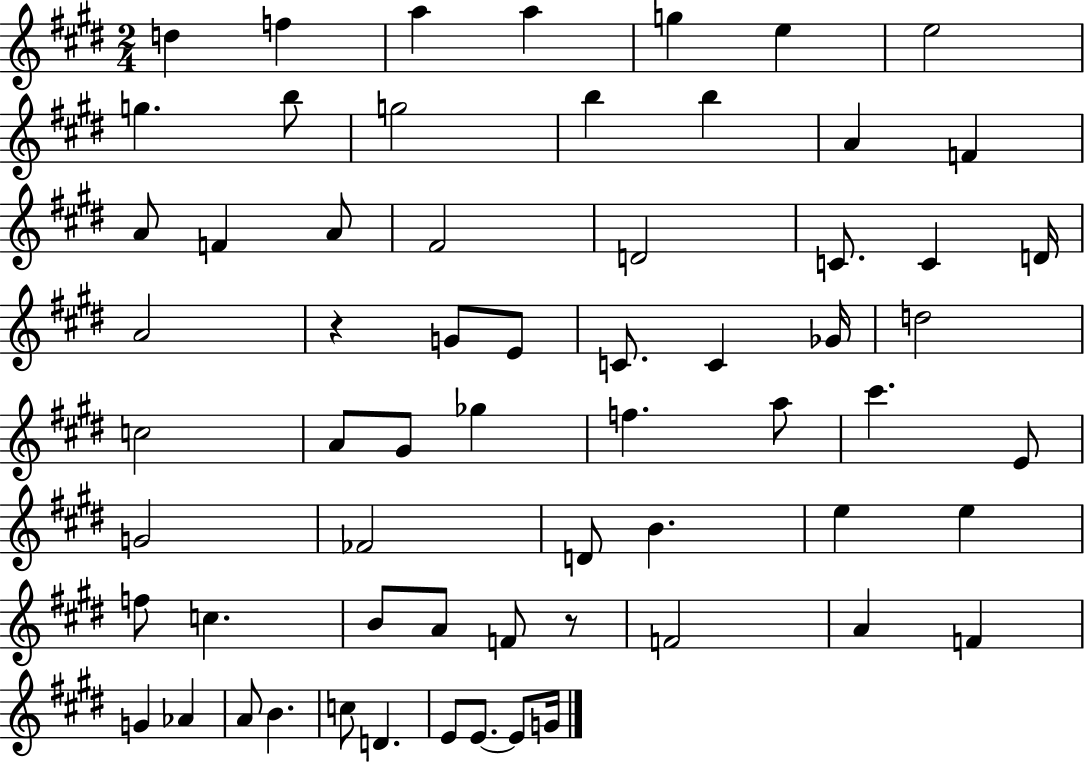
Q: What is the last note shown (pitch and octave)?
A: G4